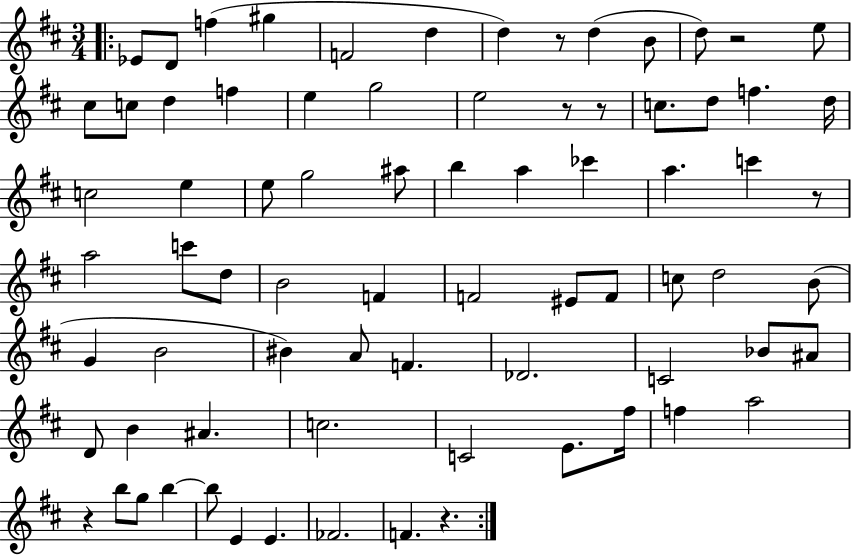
Eb4/e D4/e F5/q G#5/q F4/h D5/q D5/q R/e D5/q B4/e D5/e R/h E5/e C#5/e C5/e D5/q F5/q E5/q G5/h E5/h R/e R/e C5/e. D5/e F5/q. D5/s C5/h E5/q E5/e G5/h A#5/e B5/q A5/q Cb6/q A5/q. C6/q R/e A5/h C6/e D5/e B4/h F4/q F4/h E#4/e F4/e C5/e D5/h B4/e G4/q B4/h B#4/q A4/e F4/q. Db4/h. C4/h Bb4/e A#4/e D4/e B4/q A#4/q. C5/h. C4/h E4/e. F#5/s F5/q A5/h R/q B5/e G5/e B5/q B5/e E4/q E4/q. Fb4/h. F4/q. R/q.